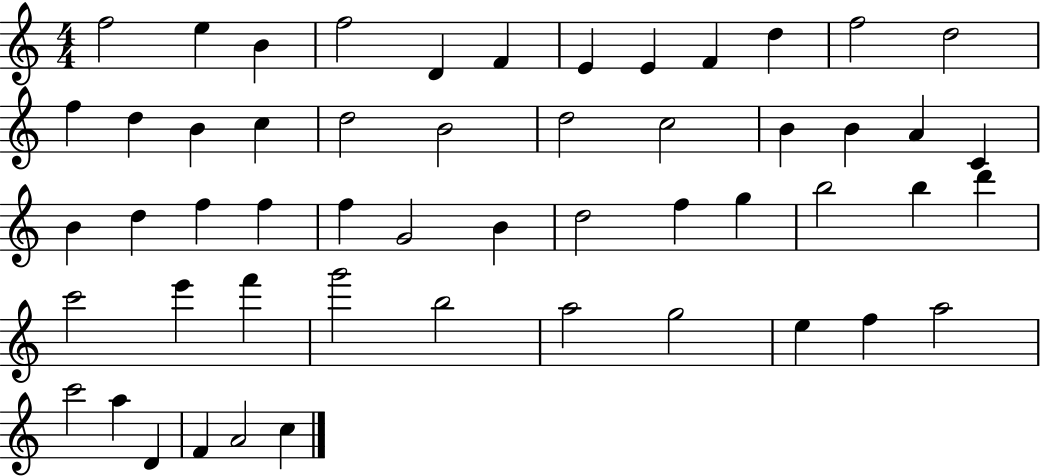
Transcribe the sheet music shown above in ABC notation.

X:1
T:
M:4/4
L:1/8
K:C
f4 e2 B2 | f4 D2 F2 | E2 E2 F2 d2 | f4 d4 |
f2 d2 B2 c2 | d4 B4 | d4 c4 | B2 B2 A2 C2 |
B2 d2 f2 f2 | f2 G4 B2 | d4 f2 g2 | b4 b2 d'2 |
c'4 e'2 f'2 | g'4 b4 | a4 g4 | e2 f2 a4 |
c'4 a2 D2 | F2 A4 c2 |]